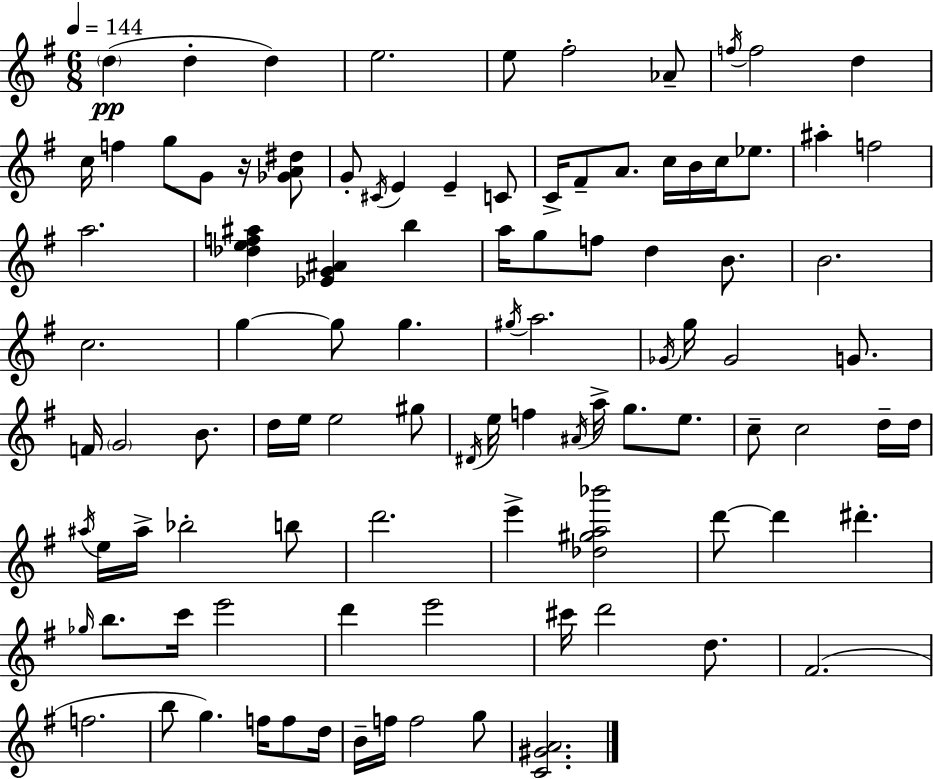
X:1
T:
M:6/8
L:1/8
Q:1/4=144
K:G
(!pp!d2 .d2 d2) | e6 | e .f4 !tenuto!_A | {/=f/2} =f4 d2 |
c/2 =f2 g G z/2 [_GA^d] | .G {/^C/2} E2 !tenuto!E2 =C | !accent!C/2 !tenuto!F A3/2 c/2 B/2 c/2 _e3/2 | .^a2 =f4 |
a6 | [_de=f^a]2 [_EG^A]2 b2 | a/2 g =f d2 B3/2 | B6 |
c6 | g2- g g3 | {/^g/2} a6 | {/_G/2} =g/2 _G4 =G3/2 |
=F/2 G4 B3/2 | d/2 e/2 e4 ^g | {/^D/2} e/2 =f2 {/^A/2} !accent!=a/2 g3/2 e3/2 | !tenuto!c c4 !tenuto!d/2 d/2 |
{/^a/2} e/2 !accent!^a/2 ._b4 =b | d'6 | !accent!e'2 [_d^ga_b']4 | d'- d'2 .^d'3 |
{_g/2} b3/2 c'/2 e'4 | d'2 e'4 | ^c'/2 d'4 d3/2 | (F6 |
=f6 | b g3) =f/2 =f d/2 | !tenuto!B/2 =f/2 =f4 g | [C^GA]6 |]